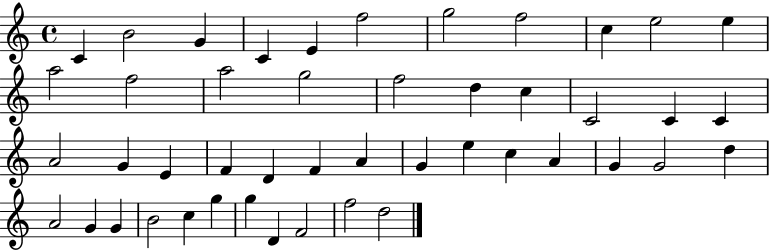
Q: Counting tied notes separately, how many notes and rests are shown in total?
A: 46